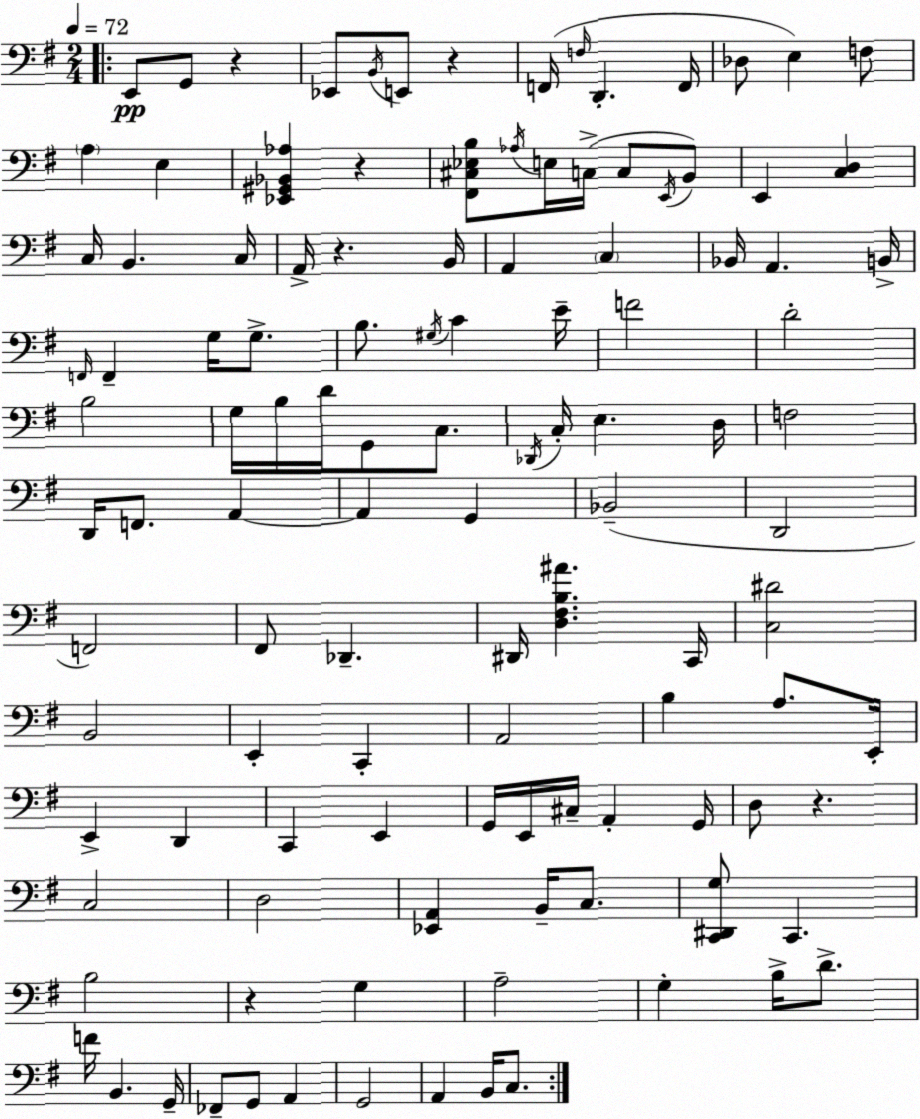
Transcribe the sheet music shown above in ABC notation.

X:1
T:
M:2/4
L:1/8
Q:1/4=72
K:G clef=bass
|: !pp!E,, G,, z2 | _E,, {/B,,/2} =E,, z2 | (=F,,/2 {=F,/2} .D,,3 =F,,/2 | _D, E,2) =F, |
A,2 E,2 | [_E,,^G,,_B,,_A,]2 z2 | [F,,^C,_E,B,] {/_A,/2} =E,/2 (!accent!=C,/2 =C, {/=E,,/2} B,,) | E,,2 [C,D,]2 |
C,/2 B,,3 C,/2 | !accent!A,,/2 z3 B,,/2 | A,,2 C,2 | _B,,/2 A,,3 !accent!=B,,/2 |
{=F,,/2} !tenuto!=F,,2 G,/2 !accent!G,3/2 | B,3/2 {/^G,/2} C2 !tenuto!E/2 | =F4 | .D4 |
B,4 | G,/2 B,/2 D/2 G,, C,3/2 | {/_D,,/2} .C,/2 E,3 =D,/2 | =F,4 |
D,,/2 =F,,3/2 A,,2- | A,,2 G,,2 | (!tenuto!_B,,4 | D,,4 |
=F,,4) | F,, !tenuto!_D,,3 | ^D,,/2 [=D,F,B,^A]3 C,,/2 | [C,^D]4 |
B,,4 | .E,,2 .C,,2 | A,,4 | B,2 A,3/2 .E,,/2 |
!accent!E,,2 D,,2 | C,,2 E,,2 | G,,/2 E,,/2 !tenuto!^C,/2 .A,,2 G,,/2 | D, z3 |
C,4 | D,4 | [_E,,A,,]2 !tenuto!B,,/2 C,3/2 | [C,,^D,,G,] C,,3 |
B,4 | z2 G,2 | !tenuto!A,4 | .G,2 !accent!B,/2 !accent!D3/2 |
=F/2 B,,3 !tenuto!G,,/2 | !tenuto!_F,, G,, A,,2 | G,,4 | A,,2 B,,/2 C,3/2 :|